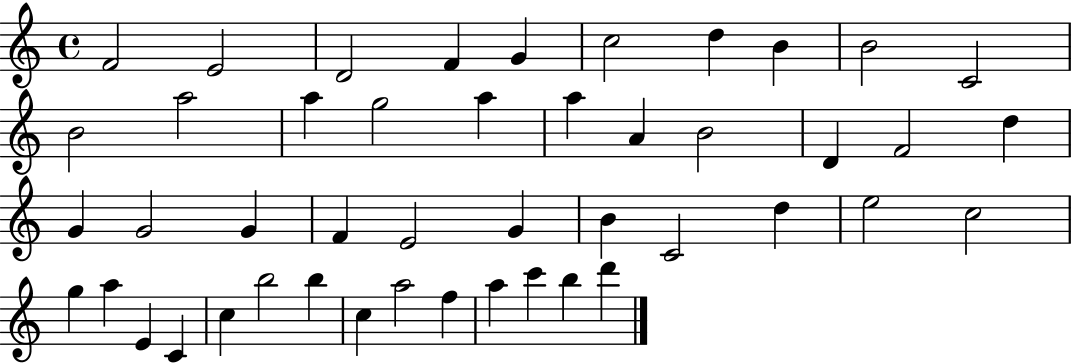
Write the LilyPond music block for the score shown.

{
  \clef treble
  \time 4/4
  \defaultTimeSignature
  \key c \major
  f'2 e'2 | d'2 f'4 g'4 | c''2 d''4 b'4 | b'2 c'2 | \break b'2 a''2 | a''4 g''2 a''4 | a''4 a'4 b'2 | d'4 f'2 d''4 | \break g'4 g'2 g'4 | f'4 e'2 g'4 | b'4 c'2 d''4 | e''2 c''2 | \break g''4 a''4 e'4 c'4 | c''4 b''2 b''4 | c''4 a''2 f''4 | a''4 c'''4 b''4 d'''4 | \break \bar "|."
}